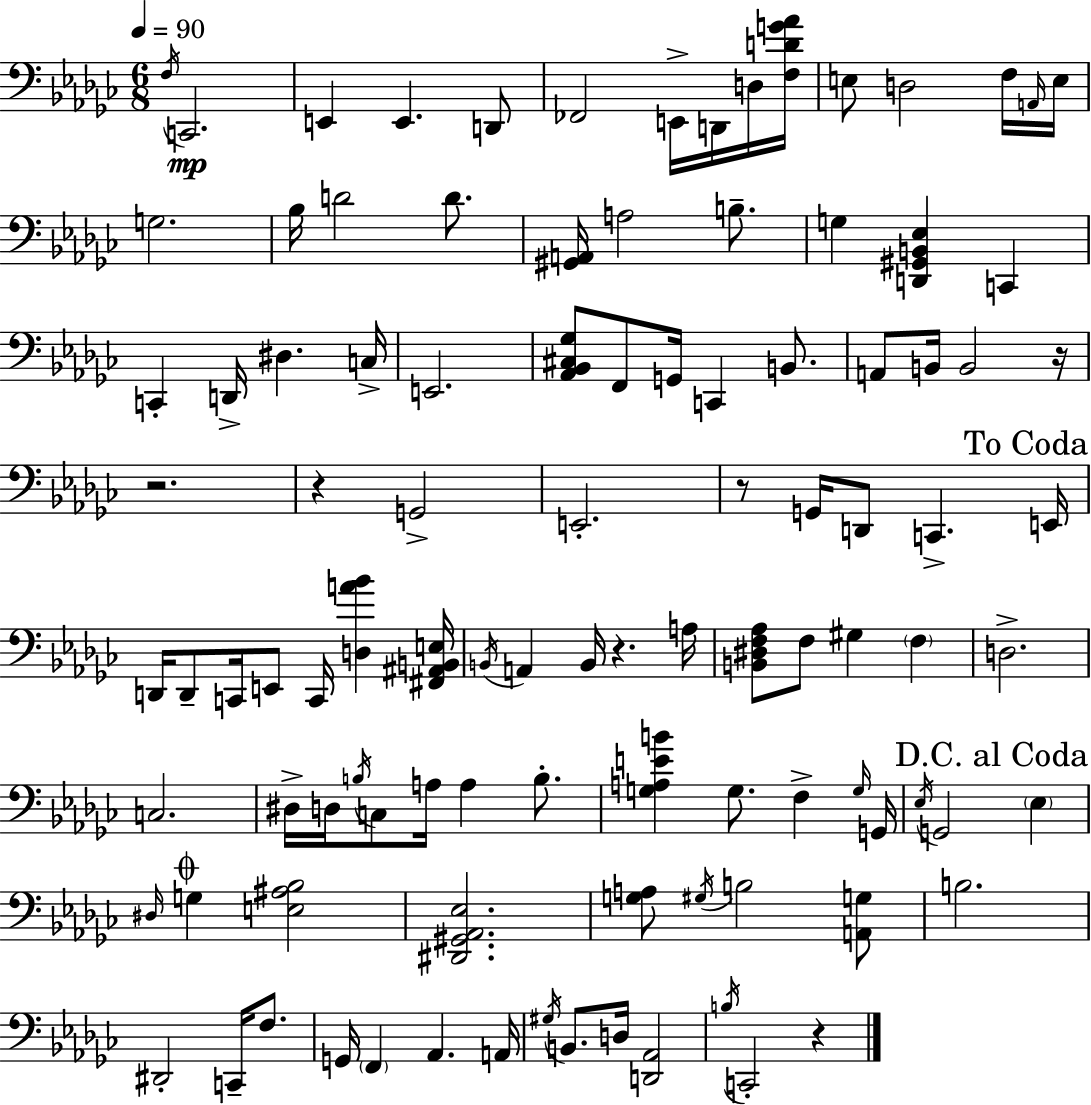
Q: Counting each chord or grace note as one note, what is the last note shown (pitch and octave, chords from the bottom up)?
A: C2